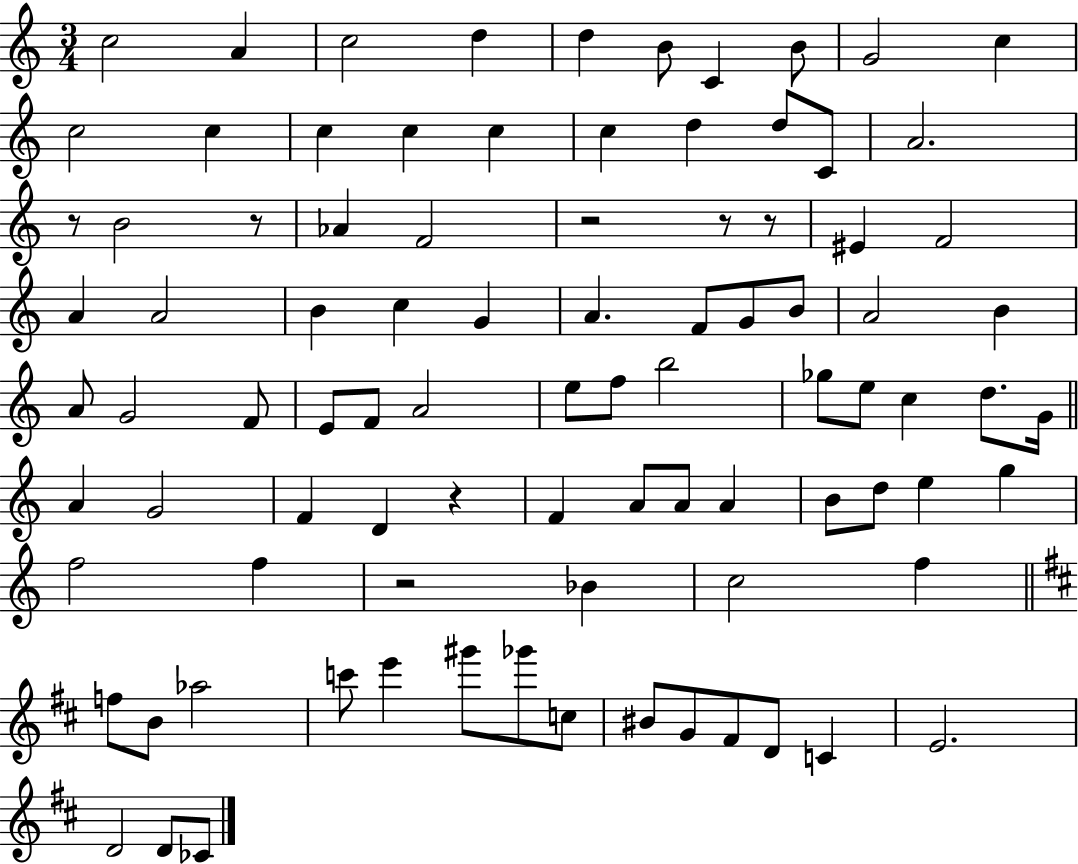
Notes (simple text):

C5/h A4/q C5/h D5/q D5/q B4/e C4/q B4/e G4/h C5/q C5/h C5/q C5/q C5/q C5/q C5/q D5/q D5/e C4/e A4/h. R/e B4/h R/e Ab4/q F4/h R/h R/e R/e E#4/q F4/h A4/q A4/h B4/q C5/q G4/q A4/q. F4/e G4/e B4/e A4/h B4/q A4/e G4/h F4/e E4/e F4/e A4/h E5/e F5/e B5/h Gb5/e E5/e C5/q D5/e. G4/s A4/q G4/h F4/q D4/q R/q F4/q A4/e A4/e A4/q B4/e D5/e E5/q G5/q F5/h F5/q R/h Bb4/q C5/h F5/q F5/e B4/e Ab5/h C6/e E6/q G#6/e Gb6/e C5/e B#4/e G4/e F#4/e D4/e C4/q E4/h. D4/h D4/e Cb4/e